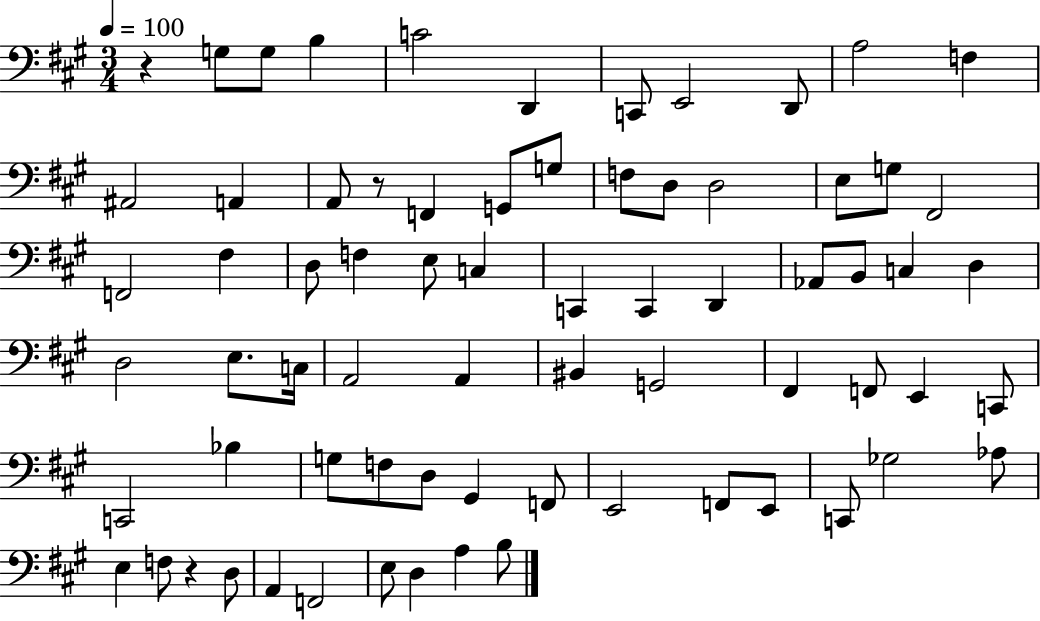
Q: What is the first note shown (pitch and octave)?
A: G3